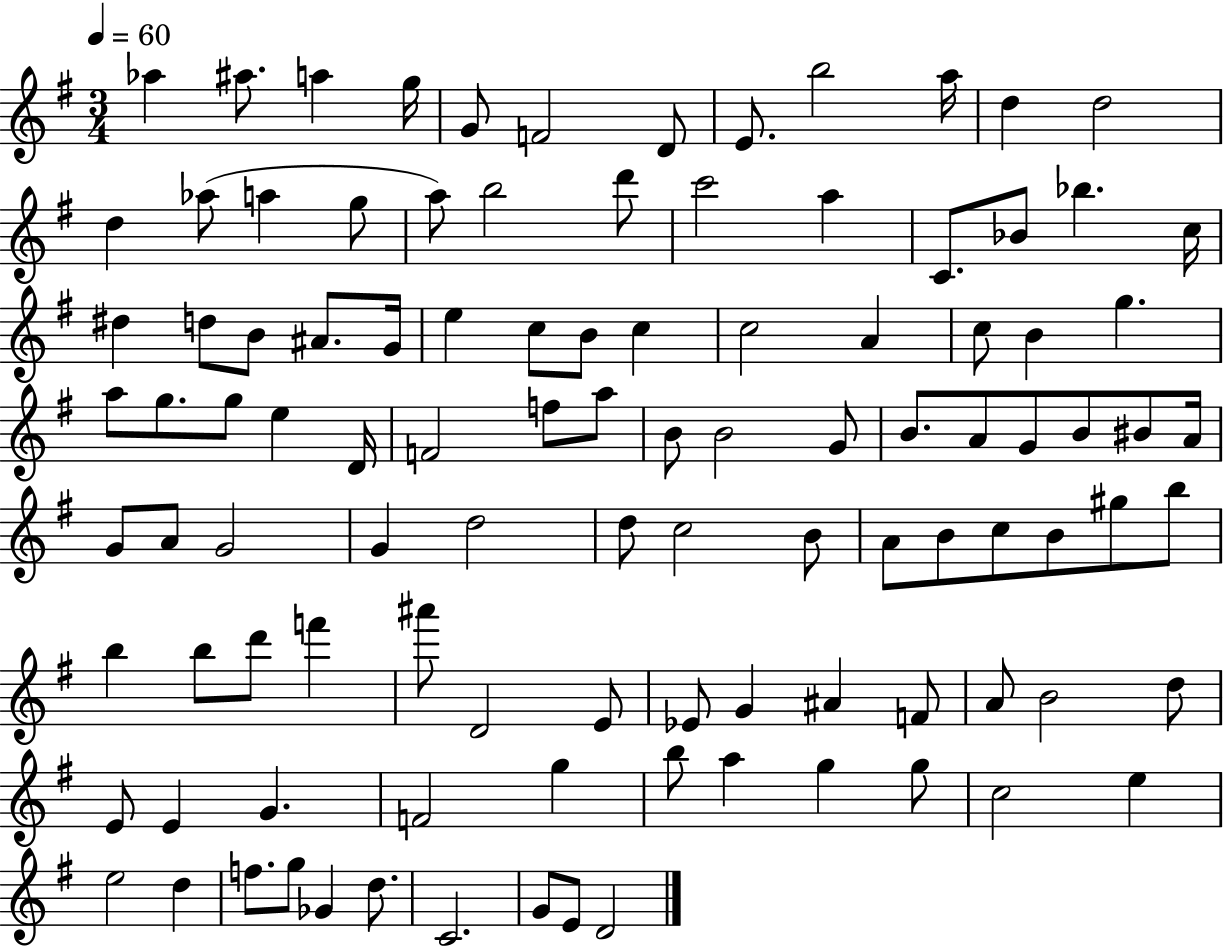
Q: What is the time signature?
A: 3/4